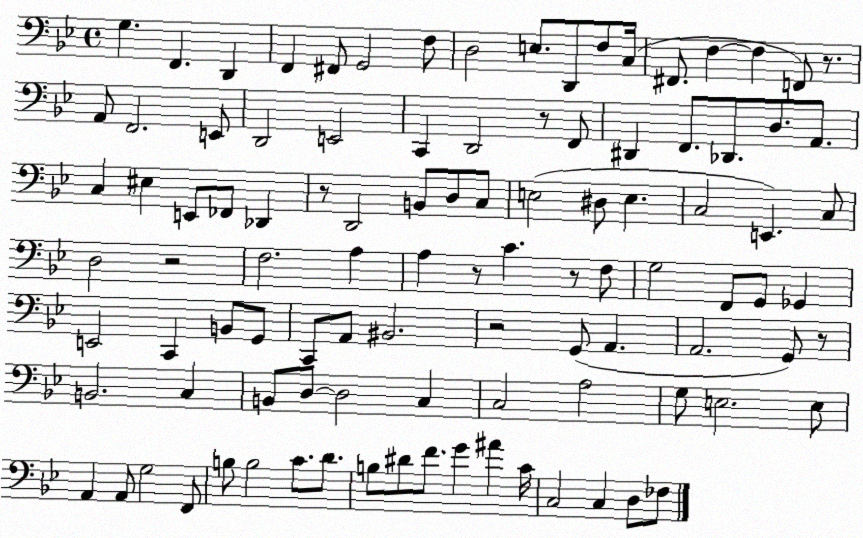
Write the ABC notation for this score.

X:1
T:
M:C
L:1/8
K:Bb clef=bass
G,3 F,,3 D,,2 | F,,2 ^F,, G,,4 =F, | D,4 =E,3/2 D,, F, (C,/2 | ^F,,3/2 =F,2- =F,2 =F,,) z3/2 |
A,, F,,6 =E,, | D,,4 =E,,4 | C,,2 D,,4 z F,, | ^D,,2 F,,3/2 _D,,3/2 =D,3/2 A,,3/2 |
C,2 ^E,2 =E,, _F,, _D,,2 | z D,,4 =B,, D, C, | (=E,4 ^D, =E,3 | C,4 =E,,3) C, |
D,4 z4 | F,6 A,2 | A,2 z C3 z F, | G,4 F,, G,, _G,,2 |
=E,,4 C,,2 =B,, G,, | C,, A,, ^B,,6 | z4 (G,, A,,3 | A,,6 G,,) z |
=B,,6 C,2 | =B,, D,- D,4 C,2 | C,4 A,4 | G, =E,6 =E, |
A,,2 A,, G,4 F,, | =B, =B,4 C3/2 D3/2 | =B, ^D F3/2 G2 ^A2 C/2 | C,4 C,2 D, _F, |]